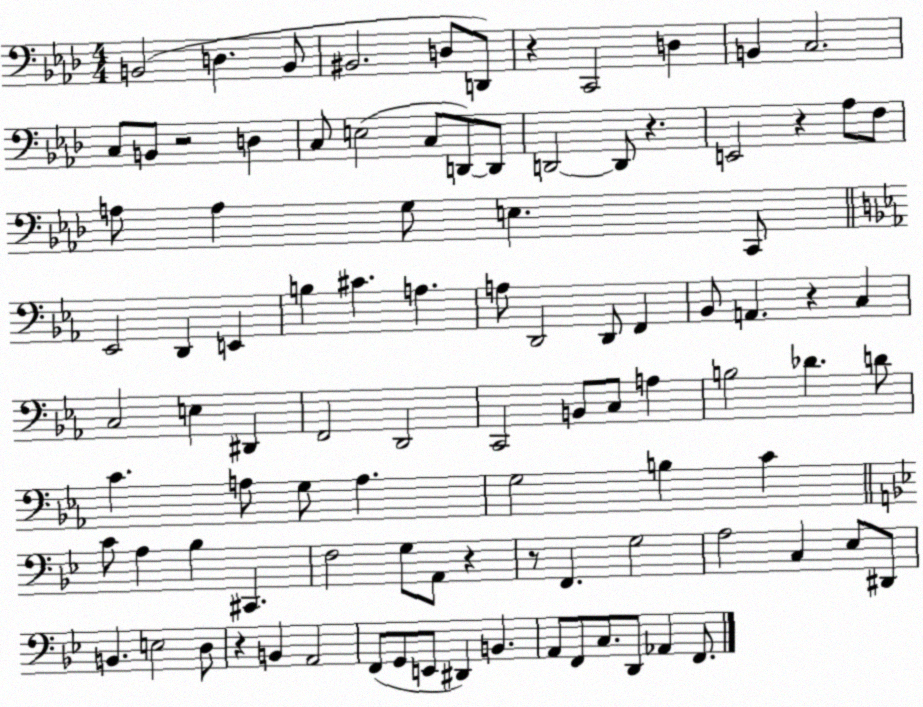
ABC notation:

X:1
T:
M:4/4
L:1/8
K:Ab clef=bass
(=B,,4 =D,3 =B,, | ^B,,6 =D, =D,,) | z2 C,,4 =D,2 | =B,,2 C,6 |
C, =B,, z4 =D,2 | C, (=E,4 C, =D,,-) =D,, | =D,,4- =D,, z3 | =E,,4 z2 A, F, |
=A, =A,2 G, =E,3 C,, ||
K:Eb clef=bass
E,,4 D,,2 =E,,2 | =B,2 ^C3 =A,3 | =A, D,,4 D,, F,,2 | B,, =A,,3 z2 C,2 |
C,4 =E,2 ^D,,2 | F,,4 D,,4 | C,,4 =B,, C, =A,2 | =B,4 _D3 =D |
C3 =A, G, =A,3 | G,4 =B,2 C2 ||
K:Bb clef=bass
C A,2 B,2 ^C,,3 | F,4 G, A,, z2 | z F,,3 G,4 | A,4 C,2 E, ^D,, |
=B,,3 =E,4 D, | z2 =B,,2 A,,4 | (F,, G,, =E,, ^D,,2) =B,,3 | A,, F,, C,3/2 D,, _A,,2 F,,3/2 |]